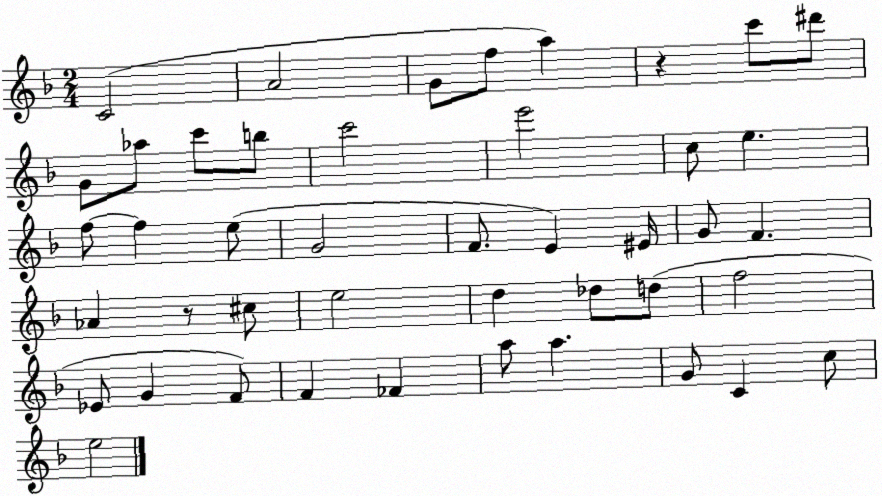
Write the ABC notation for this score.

X:1
T:
M:2/4
L:1/8
K:F
(C4 | A4 | G f a2) | z2 c' ^d' |
G _a c' =b | c'4 | e'4 | c e3 |
f- f2 (e | G4 | F3/2 E2) ^E/2 | G F3 |
_A2 z ^c | e4 | d2 _d (=d | f4 |
_E G2 F) | F2 _F2 | a a3 | G C2 c |
e4 |]